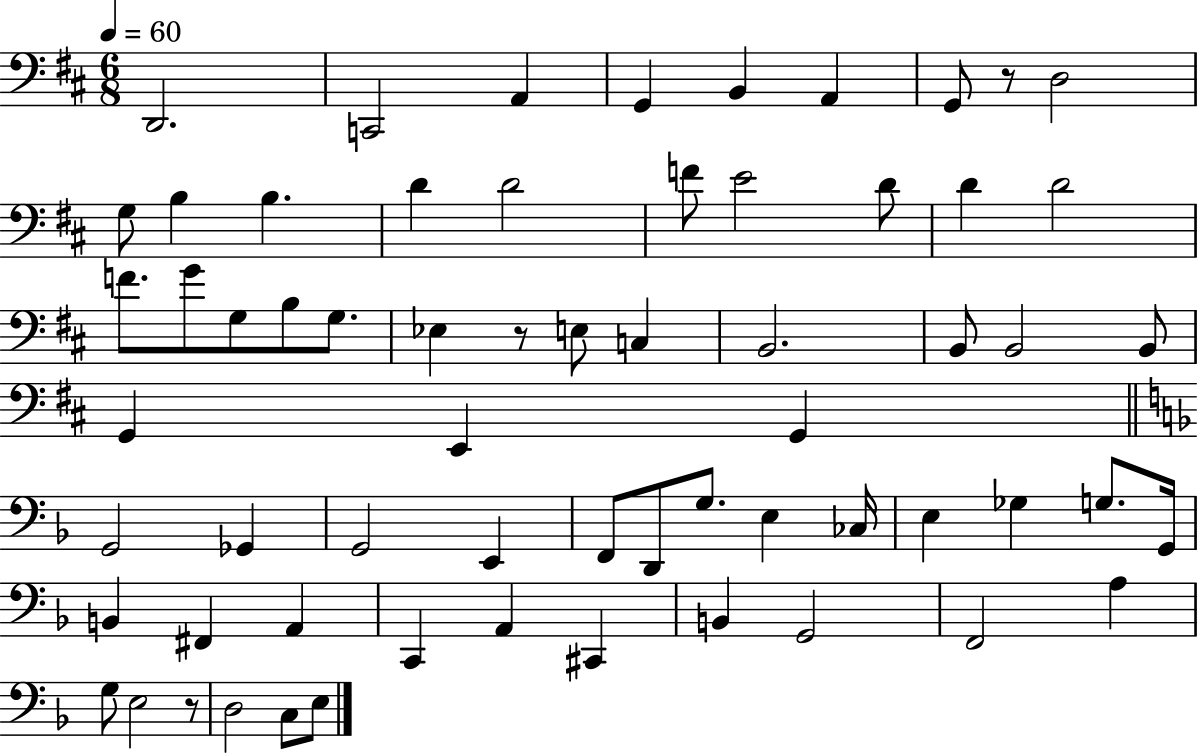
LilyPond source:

{
  \clef bass
  \numericTimeSignature
  \time 6/8
  \key d \major
  \tempo 4 = 60
  d,2. | c,2 a,4 | g,4 b,4 a,4 | g,8 r8 d2 | \break g8 b4 b4. | d'4 d'2 | f'8 e'2 d'8 | d'4 d'2 | \break f'8. g'8 g8 b8 g8. | ees4 r8 e8 c4 | b,2. | b,8 b,2 b,8 | \break g,4 e,4 g,4 | \bar "||" \break \key d \minor g,2 ges,4 | g,2 e,4 | f,8 d,8 g8. e4 ces16 | e4 ges4 g8. g,16 | \break b,4 fis,4 a,4 | c,4 a,4 cis,4 | b,4 g,2 | f,2 a4 | \break g8 e2 r8 | d2 c8 e8 | \bar "|."
}